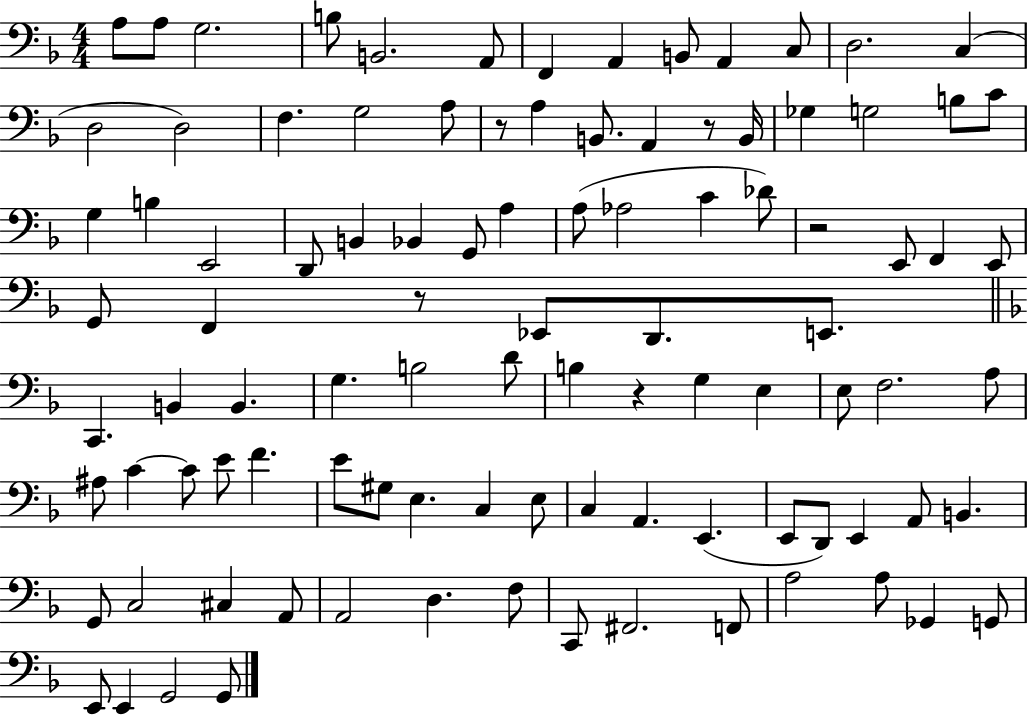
A3/e A3/e G3/h. B3/e B2/h. A2/e F2/q A2/q B2/e A2/q C3/e D3/h. C3/q D3/h D3/h F3/q. G3/h A3/e R/e A3/q B2/e. A2/q R/e B2/s Gb3/q G3/h B3/e C4/e G3/q B3/q E2/h D2/e B2/q Bb2/q G2/e A3/q A3/e Ab3/h C4/q Db4/e R/h E2/e F2/q E2/e G2/e F2/q R/e Eb2/e D2/e. E2/e. C2/q. B2/q B2/q. G3/q. B3/h D4/e B3/q R/q G3/q E3/q E3/e F3/h. A3/e A#3/e C4/q C4/e E4/e F4/q. E4/e G#3/e E3/q. C3/q E3/e C3/q A2/q. E2/q. E2/e D2/e E2/q A2/e B2/q. G2/e C3/h C#3/q A2/e A2/h D3/q. F3/e C2/e F#2/h. F2/e A3/h A3/e Gb2/q G2/e E2/e E2/q G2/h G2/e